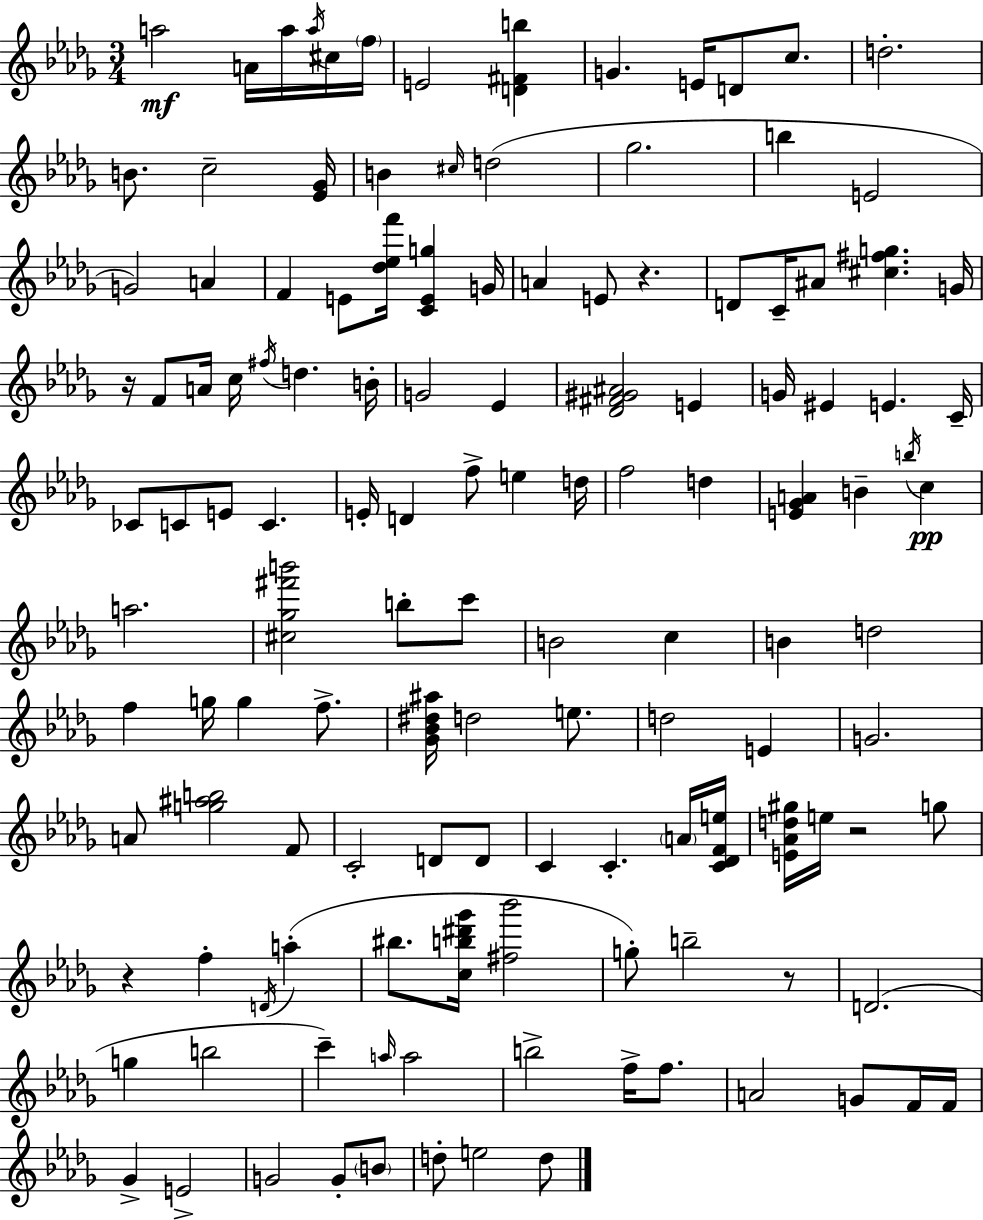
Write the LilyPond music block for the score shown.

{
  \clef treble
  \numericTimeSignature
  \time 3/4
  \key bes \minor
  a''2\mf a'16 a''16 \acciaccatura { a''16 } cis''16 \parenthesize f''16 | e'2 <d' fis' b''>4 | g'4. e'16 d'8 c''8. | d''2.-. | \break b'8. c''2-- <ees' ges'>16 | b'4 \grace { cis''16 } d''2( | ges''2. | b''4 e'2 | \break g'2) a'4 | f'4 e'8 <des'' ees'' f'''>16 <c' e' g''>4 g'16 | a'4 e'8 r4. | d'8 c'16-- ais'8 <cis'' fis'' g''>4. g'16 | \break r16 f'8 a'16 c''16 \acciaccatura { fis''16 } d''4. b'16-. | g'2 ees'4 | <des' fis' gis' ais'>2 e'4 | g'16 eis'4 e'4. c'16-- | \break ces'8 c'8 e'8 c'4. | e'16-. d'4 f''8-> e''4 d''16 | f''2 d''4 | <e' ges' a'>4 b'4-- \acciaccatura { b''16 }\pp c''4 | \break a''2. | <cis'' ges'' fis''' b'''>2 b''8-. c'''8 | b'2 c''4 | b'4 d''2 | \break f''4 g''16 g''4 f''8.-> | <ges' bes' dis'' ais''>16 d''2 e''8. | d''2 e'4 | g'2. | \break a'8 <g'' ais'' b''>2 f'8 | c'2-. d'8 d'8 | c'4 c'4.-. \parenthesize a'16 <c' des' f' e''>16 | <e' aes' d'' gis''>16 e''16 r2 g''8 | \break r4 f''4-. \acciaccatura { d'16 }( a''4-. | bis''8. <c'' b'' dis''' ges'''>16 <fis'' bes'''>2 | g''8-.) b''2-- r8 | d'2.( | \break g''4 b''2 | c'''4--) \grace { a''16 } a''2 | b''2-> f''16-> f''8. | a'2 g'8 f'16 f'16 | \break ges'4-> e'2-> | g'2 g'8-. \parenthesize b'8 | d''8-. e''2 d''8 | \bar "|."
}